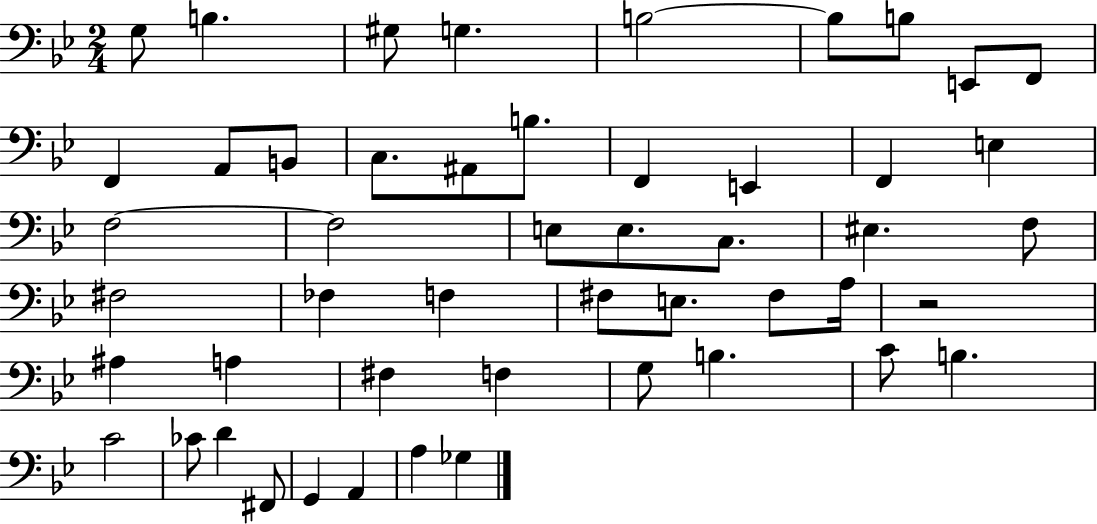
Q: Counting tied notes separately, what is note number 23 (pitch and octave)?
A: E3